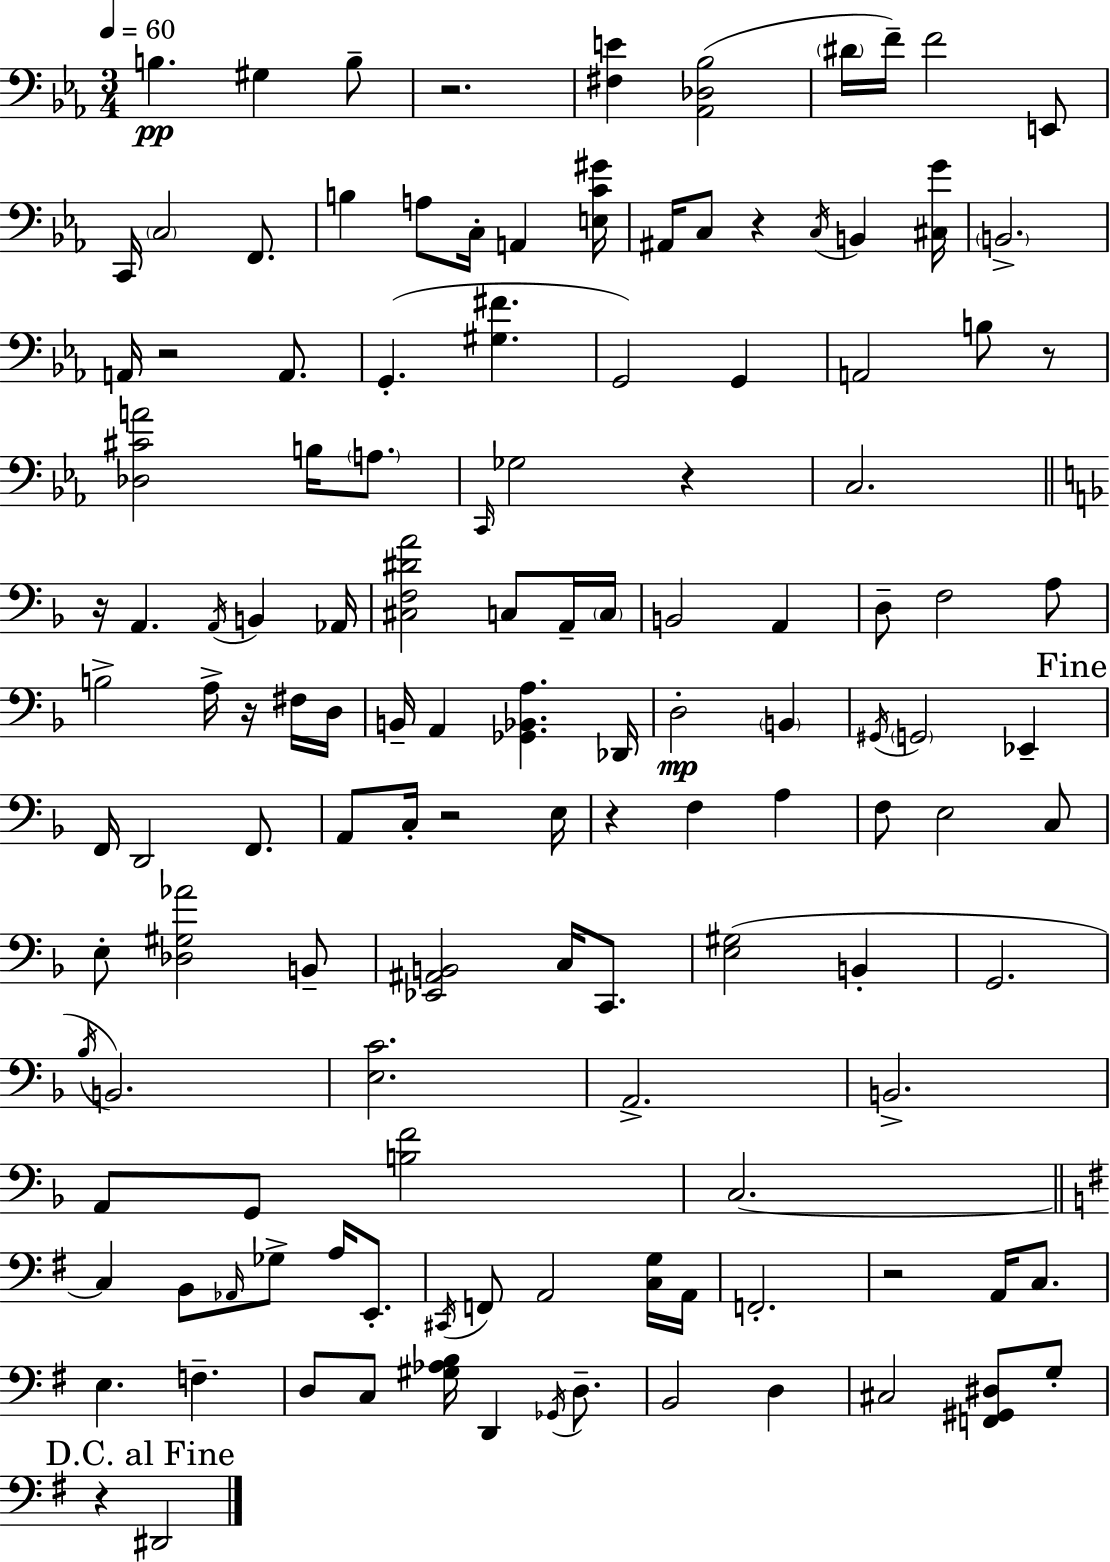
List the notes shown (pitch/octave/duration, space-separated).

B3/q. G#3/q B3/e R/h. [F#3,E4]/q [Ab2,Db3,Bb3]/h D#4/s F4/s F4/h E2/e C2/s C3/h F2/e. B3/q A3/e C3/s A2/q [E3,C4,G#4]/s A#2/s C3/e R/q {C3/s} B2/q [C#3,G4]/s B2/h. A2/s R/h A2/e. G2/q. [G#3,F#4]/q. G2/h G2/q A2/h B3/e R/e [Db3,C#4,A4]/h B3/s A3/e. {C2/s} Gb3/h R/q C3/h. R/s A2/q. {A2/s} B2/q Ab2/s [C#3,F3,D#4,A4]/h C3/e A2/s C3/s B2/h A2/q D3/e F3/h A3/e B3/h A3/s R/s F#3/s D3/s B2/s A2/q [Gb2,Bb2,A3]/q. Db2/s D3/h B2/q {G#2/s} G2/h Eb2/q F2/s D2/h F2/e. A2/e C3/s R/h E3/s R/q F3/q A3/q F3/e E3/h C3/e E3/e [Db3,G#3,Ab4]/h B2/e [Eb2,A#2,B2]/h C3/s C2/e. [E3,G#3]/h B2/q G2/h. {Bb3/s} B2/h. [E3,C4]/h. A2/h. B2/h. A2/e G2/e [B3,F4]/h C3/h. C3/q B2/e {Ab2/s} Gb3/e A3/s E2/e. {C#2/s} F2/e A2/h [C3,G3]/s A2/s F2/h. R/h A2/s C3/e. E3/q. F3/q. D3/e C3/e [G#3,Ab3,B3]/s D2/q {Gb2/s} D3/e. B2/h D3/q C#3/h [F2,G#2,D#3]/e G3/e R/q D#2/h